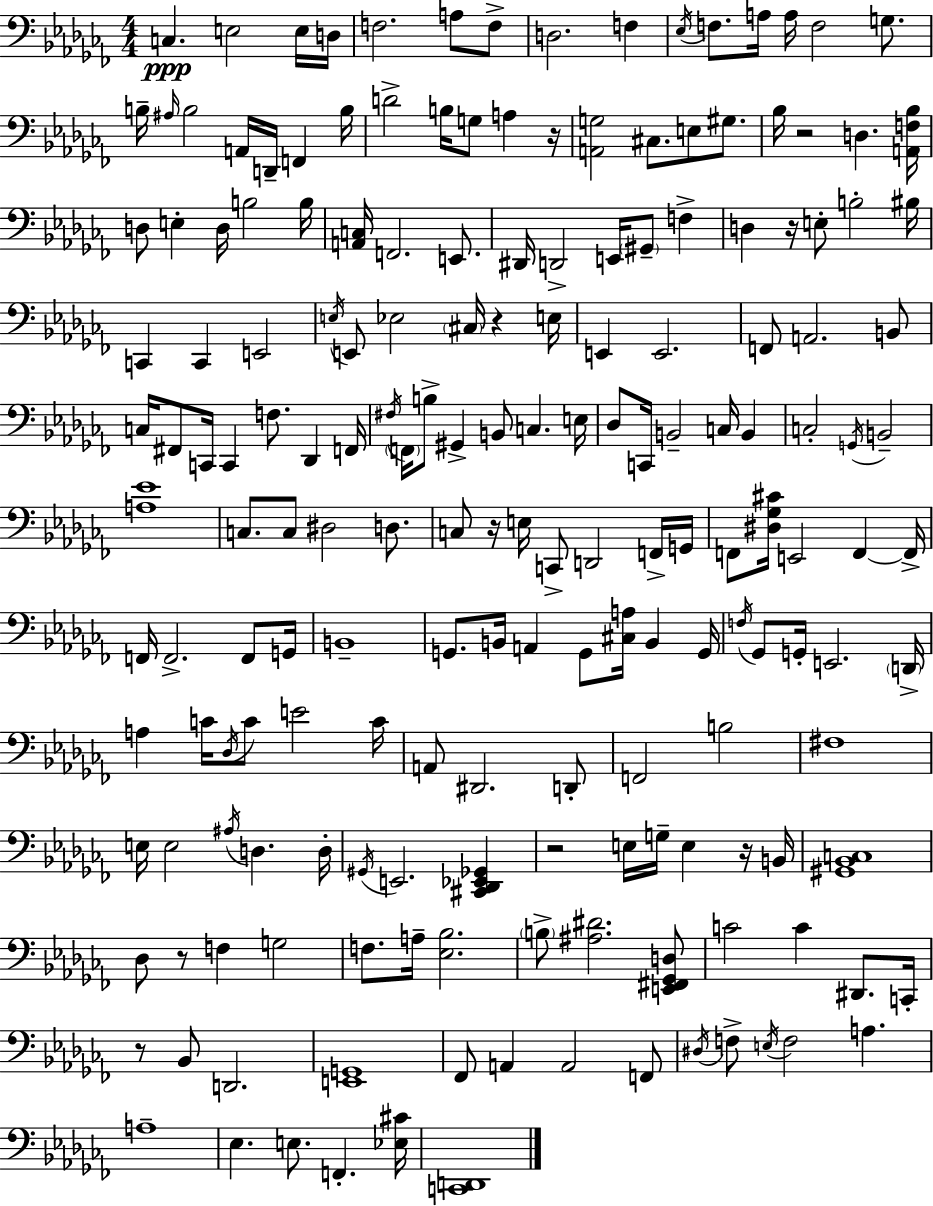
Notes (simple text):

C3/q. E3/h E3/s D3/s F3/h. A3/e F3/e D3/h. F3/q {Eb3/s} F3/e. A3/s A3/s F3/h G3/e. B3/s {A#3/s} B3/h A2/s D2/s F2/q B3/s D4/h B3/s G3/e A3/q R/s [A2,G3]/h C#3/e. E3/e G#3/e. Bb3/s R/h D3/q. [A2,F3,Bb3]/s D3/e E3/q D3/s B3/h B3/s [A2,C3]/s F2/h. E2/e. D#2/s D2/h E2/s G#2/e F3/q D3/q R/s E3/e B3/h B#3/s C2/q C2/q E2/h {E3/s} E2/e Eb3/h C#3/s R/q E3/s E2/q E2/h. F2/e A2/h. B2/e C3/s F#2/e C2/s C2/q F3/e. Db2/q F2/s {F#3/s} F2/s B3/e G#2/q B2/e C3/q. E3/s Db3/e C2/s B2/h C3/s B2/q C3/h {G2/s} B2/h [A3,Eb4]/w C3/e. C3/e D#3/h D3/e. C3/e R/s E3/s C2/e D2/h F2/s G2/s F2/e [D#3,Gb3,C#4]/s E2/h F2/q F2/s F2/s F2/h. F2/e G2/s B2/w G2/e. B2/s A2/q G2/e [C#3,A3]/s B2/q G2/s {F3/s} Gb2/e G2/s E2/h. D2/s A3/q C4/s {Db3/s} C4/e E4/h C4/s A2/e D#2/h. D2/e F2/h B3/h F#3/w E3/s E3/h {A#3/s} D3/q. D3/s {G#2/s} E2/h. [C#2,Db2,Eb2,Gb2]/q R/h E3/s G3/s E3/q R/s B2/s [G#2,Bb2,C3]/w Db3/e R/e F3/q G3/h F3/e. A3/s [Eb3,Bb3]/h. B3/e [A#3,D#4]/h. [E2,F#2,Gb2,D3]/e C4/h C4/q D#2/e. C2/s R/e Bb2/e D2/h. [E2,G2]/w Fb2/e A2/q A2/h F2/e {D#3/s} F3/e {E3/s} F3/h A3/q. A3/w Eb3/q. E3/e. F2/q. [Eb3,C#4]/s [C2,D2]/w